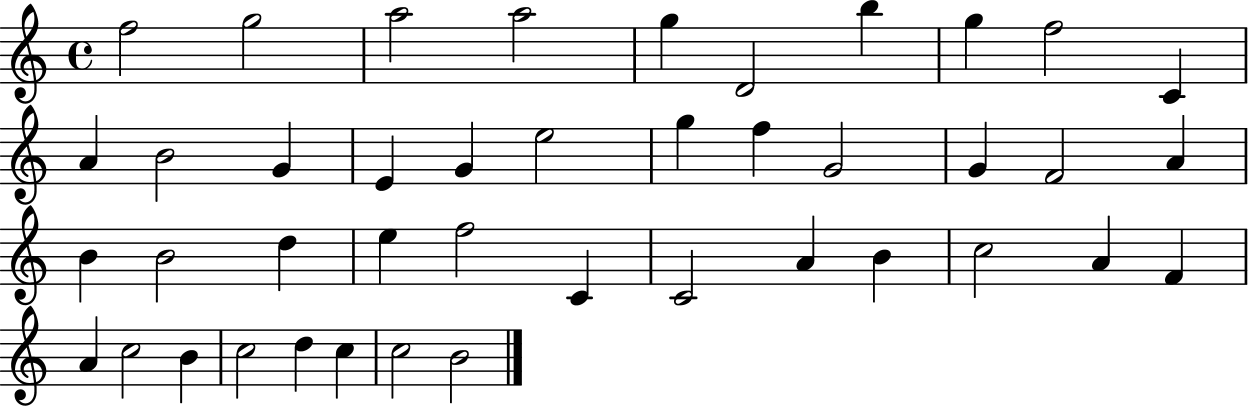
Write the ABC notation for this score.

X:1
T:
M:C
L:1/8
K:C
f4 g4 | a4 a4 | g2 D4 b2 | g2 f4 C2 |
A2 B4 G2 | E2 G2 e4 | g2 f2 G4 | G2 F4 A2 |
B2 B4 d2 | e2 f4 C2 | C4 A2 B2 | c4 A2 F2 |
A2 c4 B2 | c4 d2 c2 | c4 B4 |]